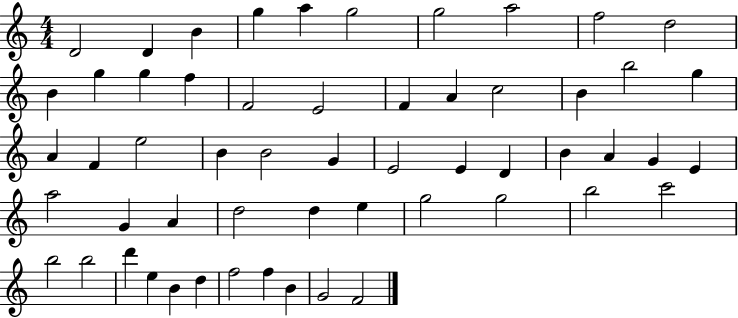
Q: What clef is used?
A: treble